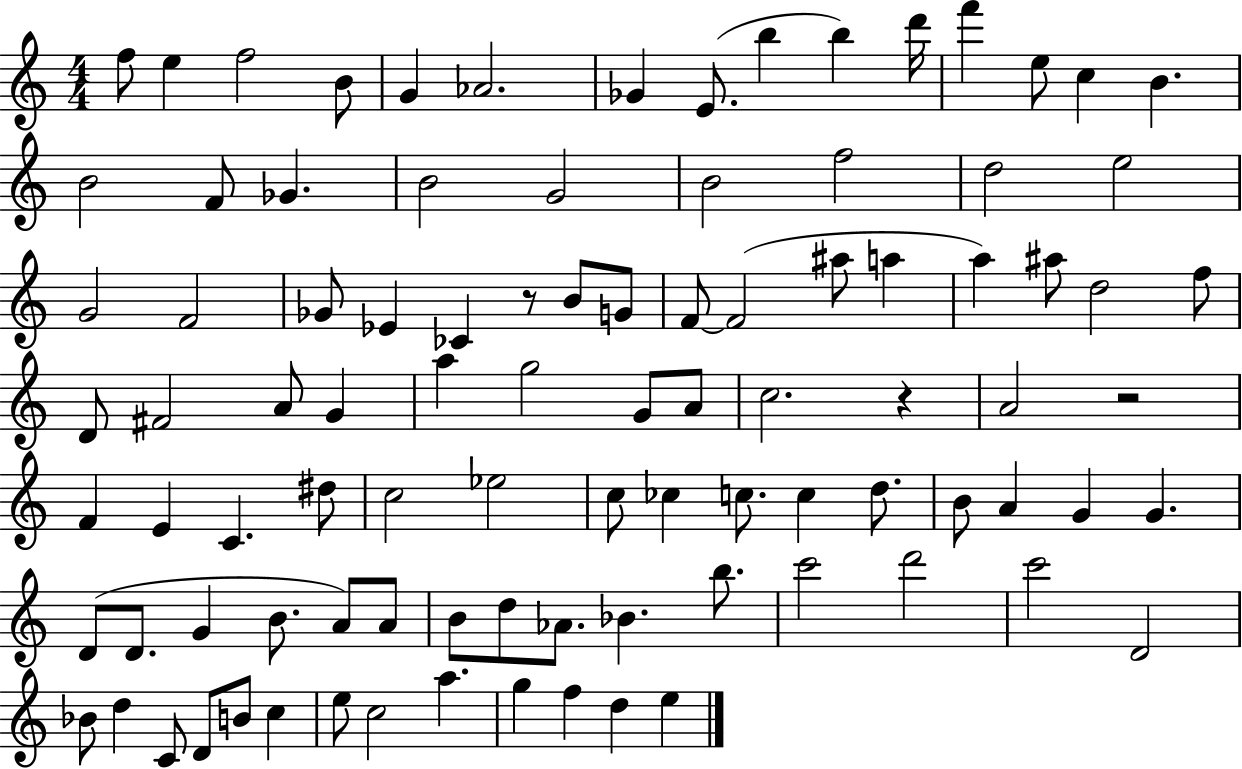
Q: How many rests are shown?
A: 3